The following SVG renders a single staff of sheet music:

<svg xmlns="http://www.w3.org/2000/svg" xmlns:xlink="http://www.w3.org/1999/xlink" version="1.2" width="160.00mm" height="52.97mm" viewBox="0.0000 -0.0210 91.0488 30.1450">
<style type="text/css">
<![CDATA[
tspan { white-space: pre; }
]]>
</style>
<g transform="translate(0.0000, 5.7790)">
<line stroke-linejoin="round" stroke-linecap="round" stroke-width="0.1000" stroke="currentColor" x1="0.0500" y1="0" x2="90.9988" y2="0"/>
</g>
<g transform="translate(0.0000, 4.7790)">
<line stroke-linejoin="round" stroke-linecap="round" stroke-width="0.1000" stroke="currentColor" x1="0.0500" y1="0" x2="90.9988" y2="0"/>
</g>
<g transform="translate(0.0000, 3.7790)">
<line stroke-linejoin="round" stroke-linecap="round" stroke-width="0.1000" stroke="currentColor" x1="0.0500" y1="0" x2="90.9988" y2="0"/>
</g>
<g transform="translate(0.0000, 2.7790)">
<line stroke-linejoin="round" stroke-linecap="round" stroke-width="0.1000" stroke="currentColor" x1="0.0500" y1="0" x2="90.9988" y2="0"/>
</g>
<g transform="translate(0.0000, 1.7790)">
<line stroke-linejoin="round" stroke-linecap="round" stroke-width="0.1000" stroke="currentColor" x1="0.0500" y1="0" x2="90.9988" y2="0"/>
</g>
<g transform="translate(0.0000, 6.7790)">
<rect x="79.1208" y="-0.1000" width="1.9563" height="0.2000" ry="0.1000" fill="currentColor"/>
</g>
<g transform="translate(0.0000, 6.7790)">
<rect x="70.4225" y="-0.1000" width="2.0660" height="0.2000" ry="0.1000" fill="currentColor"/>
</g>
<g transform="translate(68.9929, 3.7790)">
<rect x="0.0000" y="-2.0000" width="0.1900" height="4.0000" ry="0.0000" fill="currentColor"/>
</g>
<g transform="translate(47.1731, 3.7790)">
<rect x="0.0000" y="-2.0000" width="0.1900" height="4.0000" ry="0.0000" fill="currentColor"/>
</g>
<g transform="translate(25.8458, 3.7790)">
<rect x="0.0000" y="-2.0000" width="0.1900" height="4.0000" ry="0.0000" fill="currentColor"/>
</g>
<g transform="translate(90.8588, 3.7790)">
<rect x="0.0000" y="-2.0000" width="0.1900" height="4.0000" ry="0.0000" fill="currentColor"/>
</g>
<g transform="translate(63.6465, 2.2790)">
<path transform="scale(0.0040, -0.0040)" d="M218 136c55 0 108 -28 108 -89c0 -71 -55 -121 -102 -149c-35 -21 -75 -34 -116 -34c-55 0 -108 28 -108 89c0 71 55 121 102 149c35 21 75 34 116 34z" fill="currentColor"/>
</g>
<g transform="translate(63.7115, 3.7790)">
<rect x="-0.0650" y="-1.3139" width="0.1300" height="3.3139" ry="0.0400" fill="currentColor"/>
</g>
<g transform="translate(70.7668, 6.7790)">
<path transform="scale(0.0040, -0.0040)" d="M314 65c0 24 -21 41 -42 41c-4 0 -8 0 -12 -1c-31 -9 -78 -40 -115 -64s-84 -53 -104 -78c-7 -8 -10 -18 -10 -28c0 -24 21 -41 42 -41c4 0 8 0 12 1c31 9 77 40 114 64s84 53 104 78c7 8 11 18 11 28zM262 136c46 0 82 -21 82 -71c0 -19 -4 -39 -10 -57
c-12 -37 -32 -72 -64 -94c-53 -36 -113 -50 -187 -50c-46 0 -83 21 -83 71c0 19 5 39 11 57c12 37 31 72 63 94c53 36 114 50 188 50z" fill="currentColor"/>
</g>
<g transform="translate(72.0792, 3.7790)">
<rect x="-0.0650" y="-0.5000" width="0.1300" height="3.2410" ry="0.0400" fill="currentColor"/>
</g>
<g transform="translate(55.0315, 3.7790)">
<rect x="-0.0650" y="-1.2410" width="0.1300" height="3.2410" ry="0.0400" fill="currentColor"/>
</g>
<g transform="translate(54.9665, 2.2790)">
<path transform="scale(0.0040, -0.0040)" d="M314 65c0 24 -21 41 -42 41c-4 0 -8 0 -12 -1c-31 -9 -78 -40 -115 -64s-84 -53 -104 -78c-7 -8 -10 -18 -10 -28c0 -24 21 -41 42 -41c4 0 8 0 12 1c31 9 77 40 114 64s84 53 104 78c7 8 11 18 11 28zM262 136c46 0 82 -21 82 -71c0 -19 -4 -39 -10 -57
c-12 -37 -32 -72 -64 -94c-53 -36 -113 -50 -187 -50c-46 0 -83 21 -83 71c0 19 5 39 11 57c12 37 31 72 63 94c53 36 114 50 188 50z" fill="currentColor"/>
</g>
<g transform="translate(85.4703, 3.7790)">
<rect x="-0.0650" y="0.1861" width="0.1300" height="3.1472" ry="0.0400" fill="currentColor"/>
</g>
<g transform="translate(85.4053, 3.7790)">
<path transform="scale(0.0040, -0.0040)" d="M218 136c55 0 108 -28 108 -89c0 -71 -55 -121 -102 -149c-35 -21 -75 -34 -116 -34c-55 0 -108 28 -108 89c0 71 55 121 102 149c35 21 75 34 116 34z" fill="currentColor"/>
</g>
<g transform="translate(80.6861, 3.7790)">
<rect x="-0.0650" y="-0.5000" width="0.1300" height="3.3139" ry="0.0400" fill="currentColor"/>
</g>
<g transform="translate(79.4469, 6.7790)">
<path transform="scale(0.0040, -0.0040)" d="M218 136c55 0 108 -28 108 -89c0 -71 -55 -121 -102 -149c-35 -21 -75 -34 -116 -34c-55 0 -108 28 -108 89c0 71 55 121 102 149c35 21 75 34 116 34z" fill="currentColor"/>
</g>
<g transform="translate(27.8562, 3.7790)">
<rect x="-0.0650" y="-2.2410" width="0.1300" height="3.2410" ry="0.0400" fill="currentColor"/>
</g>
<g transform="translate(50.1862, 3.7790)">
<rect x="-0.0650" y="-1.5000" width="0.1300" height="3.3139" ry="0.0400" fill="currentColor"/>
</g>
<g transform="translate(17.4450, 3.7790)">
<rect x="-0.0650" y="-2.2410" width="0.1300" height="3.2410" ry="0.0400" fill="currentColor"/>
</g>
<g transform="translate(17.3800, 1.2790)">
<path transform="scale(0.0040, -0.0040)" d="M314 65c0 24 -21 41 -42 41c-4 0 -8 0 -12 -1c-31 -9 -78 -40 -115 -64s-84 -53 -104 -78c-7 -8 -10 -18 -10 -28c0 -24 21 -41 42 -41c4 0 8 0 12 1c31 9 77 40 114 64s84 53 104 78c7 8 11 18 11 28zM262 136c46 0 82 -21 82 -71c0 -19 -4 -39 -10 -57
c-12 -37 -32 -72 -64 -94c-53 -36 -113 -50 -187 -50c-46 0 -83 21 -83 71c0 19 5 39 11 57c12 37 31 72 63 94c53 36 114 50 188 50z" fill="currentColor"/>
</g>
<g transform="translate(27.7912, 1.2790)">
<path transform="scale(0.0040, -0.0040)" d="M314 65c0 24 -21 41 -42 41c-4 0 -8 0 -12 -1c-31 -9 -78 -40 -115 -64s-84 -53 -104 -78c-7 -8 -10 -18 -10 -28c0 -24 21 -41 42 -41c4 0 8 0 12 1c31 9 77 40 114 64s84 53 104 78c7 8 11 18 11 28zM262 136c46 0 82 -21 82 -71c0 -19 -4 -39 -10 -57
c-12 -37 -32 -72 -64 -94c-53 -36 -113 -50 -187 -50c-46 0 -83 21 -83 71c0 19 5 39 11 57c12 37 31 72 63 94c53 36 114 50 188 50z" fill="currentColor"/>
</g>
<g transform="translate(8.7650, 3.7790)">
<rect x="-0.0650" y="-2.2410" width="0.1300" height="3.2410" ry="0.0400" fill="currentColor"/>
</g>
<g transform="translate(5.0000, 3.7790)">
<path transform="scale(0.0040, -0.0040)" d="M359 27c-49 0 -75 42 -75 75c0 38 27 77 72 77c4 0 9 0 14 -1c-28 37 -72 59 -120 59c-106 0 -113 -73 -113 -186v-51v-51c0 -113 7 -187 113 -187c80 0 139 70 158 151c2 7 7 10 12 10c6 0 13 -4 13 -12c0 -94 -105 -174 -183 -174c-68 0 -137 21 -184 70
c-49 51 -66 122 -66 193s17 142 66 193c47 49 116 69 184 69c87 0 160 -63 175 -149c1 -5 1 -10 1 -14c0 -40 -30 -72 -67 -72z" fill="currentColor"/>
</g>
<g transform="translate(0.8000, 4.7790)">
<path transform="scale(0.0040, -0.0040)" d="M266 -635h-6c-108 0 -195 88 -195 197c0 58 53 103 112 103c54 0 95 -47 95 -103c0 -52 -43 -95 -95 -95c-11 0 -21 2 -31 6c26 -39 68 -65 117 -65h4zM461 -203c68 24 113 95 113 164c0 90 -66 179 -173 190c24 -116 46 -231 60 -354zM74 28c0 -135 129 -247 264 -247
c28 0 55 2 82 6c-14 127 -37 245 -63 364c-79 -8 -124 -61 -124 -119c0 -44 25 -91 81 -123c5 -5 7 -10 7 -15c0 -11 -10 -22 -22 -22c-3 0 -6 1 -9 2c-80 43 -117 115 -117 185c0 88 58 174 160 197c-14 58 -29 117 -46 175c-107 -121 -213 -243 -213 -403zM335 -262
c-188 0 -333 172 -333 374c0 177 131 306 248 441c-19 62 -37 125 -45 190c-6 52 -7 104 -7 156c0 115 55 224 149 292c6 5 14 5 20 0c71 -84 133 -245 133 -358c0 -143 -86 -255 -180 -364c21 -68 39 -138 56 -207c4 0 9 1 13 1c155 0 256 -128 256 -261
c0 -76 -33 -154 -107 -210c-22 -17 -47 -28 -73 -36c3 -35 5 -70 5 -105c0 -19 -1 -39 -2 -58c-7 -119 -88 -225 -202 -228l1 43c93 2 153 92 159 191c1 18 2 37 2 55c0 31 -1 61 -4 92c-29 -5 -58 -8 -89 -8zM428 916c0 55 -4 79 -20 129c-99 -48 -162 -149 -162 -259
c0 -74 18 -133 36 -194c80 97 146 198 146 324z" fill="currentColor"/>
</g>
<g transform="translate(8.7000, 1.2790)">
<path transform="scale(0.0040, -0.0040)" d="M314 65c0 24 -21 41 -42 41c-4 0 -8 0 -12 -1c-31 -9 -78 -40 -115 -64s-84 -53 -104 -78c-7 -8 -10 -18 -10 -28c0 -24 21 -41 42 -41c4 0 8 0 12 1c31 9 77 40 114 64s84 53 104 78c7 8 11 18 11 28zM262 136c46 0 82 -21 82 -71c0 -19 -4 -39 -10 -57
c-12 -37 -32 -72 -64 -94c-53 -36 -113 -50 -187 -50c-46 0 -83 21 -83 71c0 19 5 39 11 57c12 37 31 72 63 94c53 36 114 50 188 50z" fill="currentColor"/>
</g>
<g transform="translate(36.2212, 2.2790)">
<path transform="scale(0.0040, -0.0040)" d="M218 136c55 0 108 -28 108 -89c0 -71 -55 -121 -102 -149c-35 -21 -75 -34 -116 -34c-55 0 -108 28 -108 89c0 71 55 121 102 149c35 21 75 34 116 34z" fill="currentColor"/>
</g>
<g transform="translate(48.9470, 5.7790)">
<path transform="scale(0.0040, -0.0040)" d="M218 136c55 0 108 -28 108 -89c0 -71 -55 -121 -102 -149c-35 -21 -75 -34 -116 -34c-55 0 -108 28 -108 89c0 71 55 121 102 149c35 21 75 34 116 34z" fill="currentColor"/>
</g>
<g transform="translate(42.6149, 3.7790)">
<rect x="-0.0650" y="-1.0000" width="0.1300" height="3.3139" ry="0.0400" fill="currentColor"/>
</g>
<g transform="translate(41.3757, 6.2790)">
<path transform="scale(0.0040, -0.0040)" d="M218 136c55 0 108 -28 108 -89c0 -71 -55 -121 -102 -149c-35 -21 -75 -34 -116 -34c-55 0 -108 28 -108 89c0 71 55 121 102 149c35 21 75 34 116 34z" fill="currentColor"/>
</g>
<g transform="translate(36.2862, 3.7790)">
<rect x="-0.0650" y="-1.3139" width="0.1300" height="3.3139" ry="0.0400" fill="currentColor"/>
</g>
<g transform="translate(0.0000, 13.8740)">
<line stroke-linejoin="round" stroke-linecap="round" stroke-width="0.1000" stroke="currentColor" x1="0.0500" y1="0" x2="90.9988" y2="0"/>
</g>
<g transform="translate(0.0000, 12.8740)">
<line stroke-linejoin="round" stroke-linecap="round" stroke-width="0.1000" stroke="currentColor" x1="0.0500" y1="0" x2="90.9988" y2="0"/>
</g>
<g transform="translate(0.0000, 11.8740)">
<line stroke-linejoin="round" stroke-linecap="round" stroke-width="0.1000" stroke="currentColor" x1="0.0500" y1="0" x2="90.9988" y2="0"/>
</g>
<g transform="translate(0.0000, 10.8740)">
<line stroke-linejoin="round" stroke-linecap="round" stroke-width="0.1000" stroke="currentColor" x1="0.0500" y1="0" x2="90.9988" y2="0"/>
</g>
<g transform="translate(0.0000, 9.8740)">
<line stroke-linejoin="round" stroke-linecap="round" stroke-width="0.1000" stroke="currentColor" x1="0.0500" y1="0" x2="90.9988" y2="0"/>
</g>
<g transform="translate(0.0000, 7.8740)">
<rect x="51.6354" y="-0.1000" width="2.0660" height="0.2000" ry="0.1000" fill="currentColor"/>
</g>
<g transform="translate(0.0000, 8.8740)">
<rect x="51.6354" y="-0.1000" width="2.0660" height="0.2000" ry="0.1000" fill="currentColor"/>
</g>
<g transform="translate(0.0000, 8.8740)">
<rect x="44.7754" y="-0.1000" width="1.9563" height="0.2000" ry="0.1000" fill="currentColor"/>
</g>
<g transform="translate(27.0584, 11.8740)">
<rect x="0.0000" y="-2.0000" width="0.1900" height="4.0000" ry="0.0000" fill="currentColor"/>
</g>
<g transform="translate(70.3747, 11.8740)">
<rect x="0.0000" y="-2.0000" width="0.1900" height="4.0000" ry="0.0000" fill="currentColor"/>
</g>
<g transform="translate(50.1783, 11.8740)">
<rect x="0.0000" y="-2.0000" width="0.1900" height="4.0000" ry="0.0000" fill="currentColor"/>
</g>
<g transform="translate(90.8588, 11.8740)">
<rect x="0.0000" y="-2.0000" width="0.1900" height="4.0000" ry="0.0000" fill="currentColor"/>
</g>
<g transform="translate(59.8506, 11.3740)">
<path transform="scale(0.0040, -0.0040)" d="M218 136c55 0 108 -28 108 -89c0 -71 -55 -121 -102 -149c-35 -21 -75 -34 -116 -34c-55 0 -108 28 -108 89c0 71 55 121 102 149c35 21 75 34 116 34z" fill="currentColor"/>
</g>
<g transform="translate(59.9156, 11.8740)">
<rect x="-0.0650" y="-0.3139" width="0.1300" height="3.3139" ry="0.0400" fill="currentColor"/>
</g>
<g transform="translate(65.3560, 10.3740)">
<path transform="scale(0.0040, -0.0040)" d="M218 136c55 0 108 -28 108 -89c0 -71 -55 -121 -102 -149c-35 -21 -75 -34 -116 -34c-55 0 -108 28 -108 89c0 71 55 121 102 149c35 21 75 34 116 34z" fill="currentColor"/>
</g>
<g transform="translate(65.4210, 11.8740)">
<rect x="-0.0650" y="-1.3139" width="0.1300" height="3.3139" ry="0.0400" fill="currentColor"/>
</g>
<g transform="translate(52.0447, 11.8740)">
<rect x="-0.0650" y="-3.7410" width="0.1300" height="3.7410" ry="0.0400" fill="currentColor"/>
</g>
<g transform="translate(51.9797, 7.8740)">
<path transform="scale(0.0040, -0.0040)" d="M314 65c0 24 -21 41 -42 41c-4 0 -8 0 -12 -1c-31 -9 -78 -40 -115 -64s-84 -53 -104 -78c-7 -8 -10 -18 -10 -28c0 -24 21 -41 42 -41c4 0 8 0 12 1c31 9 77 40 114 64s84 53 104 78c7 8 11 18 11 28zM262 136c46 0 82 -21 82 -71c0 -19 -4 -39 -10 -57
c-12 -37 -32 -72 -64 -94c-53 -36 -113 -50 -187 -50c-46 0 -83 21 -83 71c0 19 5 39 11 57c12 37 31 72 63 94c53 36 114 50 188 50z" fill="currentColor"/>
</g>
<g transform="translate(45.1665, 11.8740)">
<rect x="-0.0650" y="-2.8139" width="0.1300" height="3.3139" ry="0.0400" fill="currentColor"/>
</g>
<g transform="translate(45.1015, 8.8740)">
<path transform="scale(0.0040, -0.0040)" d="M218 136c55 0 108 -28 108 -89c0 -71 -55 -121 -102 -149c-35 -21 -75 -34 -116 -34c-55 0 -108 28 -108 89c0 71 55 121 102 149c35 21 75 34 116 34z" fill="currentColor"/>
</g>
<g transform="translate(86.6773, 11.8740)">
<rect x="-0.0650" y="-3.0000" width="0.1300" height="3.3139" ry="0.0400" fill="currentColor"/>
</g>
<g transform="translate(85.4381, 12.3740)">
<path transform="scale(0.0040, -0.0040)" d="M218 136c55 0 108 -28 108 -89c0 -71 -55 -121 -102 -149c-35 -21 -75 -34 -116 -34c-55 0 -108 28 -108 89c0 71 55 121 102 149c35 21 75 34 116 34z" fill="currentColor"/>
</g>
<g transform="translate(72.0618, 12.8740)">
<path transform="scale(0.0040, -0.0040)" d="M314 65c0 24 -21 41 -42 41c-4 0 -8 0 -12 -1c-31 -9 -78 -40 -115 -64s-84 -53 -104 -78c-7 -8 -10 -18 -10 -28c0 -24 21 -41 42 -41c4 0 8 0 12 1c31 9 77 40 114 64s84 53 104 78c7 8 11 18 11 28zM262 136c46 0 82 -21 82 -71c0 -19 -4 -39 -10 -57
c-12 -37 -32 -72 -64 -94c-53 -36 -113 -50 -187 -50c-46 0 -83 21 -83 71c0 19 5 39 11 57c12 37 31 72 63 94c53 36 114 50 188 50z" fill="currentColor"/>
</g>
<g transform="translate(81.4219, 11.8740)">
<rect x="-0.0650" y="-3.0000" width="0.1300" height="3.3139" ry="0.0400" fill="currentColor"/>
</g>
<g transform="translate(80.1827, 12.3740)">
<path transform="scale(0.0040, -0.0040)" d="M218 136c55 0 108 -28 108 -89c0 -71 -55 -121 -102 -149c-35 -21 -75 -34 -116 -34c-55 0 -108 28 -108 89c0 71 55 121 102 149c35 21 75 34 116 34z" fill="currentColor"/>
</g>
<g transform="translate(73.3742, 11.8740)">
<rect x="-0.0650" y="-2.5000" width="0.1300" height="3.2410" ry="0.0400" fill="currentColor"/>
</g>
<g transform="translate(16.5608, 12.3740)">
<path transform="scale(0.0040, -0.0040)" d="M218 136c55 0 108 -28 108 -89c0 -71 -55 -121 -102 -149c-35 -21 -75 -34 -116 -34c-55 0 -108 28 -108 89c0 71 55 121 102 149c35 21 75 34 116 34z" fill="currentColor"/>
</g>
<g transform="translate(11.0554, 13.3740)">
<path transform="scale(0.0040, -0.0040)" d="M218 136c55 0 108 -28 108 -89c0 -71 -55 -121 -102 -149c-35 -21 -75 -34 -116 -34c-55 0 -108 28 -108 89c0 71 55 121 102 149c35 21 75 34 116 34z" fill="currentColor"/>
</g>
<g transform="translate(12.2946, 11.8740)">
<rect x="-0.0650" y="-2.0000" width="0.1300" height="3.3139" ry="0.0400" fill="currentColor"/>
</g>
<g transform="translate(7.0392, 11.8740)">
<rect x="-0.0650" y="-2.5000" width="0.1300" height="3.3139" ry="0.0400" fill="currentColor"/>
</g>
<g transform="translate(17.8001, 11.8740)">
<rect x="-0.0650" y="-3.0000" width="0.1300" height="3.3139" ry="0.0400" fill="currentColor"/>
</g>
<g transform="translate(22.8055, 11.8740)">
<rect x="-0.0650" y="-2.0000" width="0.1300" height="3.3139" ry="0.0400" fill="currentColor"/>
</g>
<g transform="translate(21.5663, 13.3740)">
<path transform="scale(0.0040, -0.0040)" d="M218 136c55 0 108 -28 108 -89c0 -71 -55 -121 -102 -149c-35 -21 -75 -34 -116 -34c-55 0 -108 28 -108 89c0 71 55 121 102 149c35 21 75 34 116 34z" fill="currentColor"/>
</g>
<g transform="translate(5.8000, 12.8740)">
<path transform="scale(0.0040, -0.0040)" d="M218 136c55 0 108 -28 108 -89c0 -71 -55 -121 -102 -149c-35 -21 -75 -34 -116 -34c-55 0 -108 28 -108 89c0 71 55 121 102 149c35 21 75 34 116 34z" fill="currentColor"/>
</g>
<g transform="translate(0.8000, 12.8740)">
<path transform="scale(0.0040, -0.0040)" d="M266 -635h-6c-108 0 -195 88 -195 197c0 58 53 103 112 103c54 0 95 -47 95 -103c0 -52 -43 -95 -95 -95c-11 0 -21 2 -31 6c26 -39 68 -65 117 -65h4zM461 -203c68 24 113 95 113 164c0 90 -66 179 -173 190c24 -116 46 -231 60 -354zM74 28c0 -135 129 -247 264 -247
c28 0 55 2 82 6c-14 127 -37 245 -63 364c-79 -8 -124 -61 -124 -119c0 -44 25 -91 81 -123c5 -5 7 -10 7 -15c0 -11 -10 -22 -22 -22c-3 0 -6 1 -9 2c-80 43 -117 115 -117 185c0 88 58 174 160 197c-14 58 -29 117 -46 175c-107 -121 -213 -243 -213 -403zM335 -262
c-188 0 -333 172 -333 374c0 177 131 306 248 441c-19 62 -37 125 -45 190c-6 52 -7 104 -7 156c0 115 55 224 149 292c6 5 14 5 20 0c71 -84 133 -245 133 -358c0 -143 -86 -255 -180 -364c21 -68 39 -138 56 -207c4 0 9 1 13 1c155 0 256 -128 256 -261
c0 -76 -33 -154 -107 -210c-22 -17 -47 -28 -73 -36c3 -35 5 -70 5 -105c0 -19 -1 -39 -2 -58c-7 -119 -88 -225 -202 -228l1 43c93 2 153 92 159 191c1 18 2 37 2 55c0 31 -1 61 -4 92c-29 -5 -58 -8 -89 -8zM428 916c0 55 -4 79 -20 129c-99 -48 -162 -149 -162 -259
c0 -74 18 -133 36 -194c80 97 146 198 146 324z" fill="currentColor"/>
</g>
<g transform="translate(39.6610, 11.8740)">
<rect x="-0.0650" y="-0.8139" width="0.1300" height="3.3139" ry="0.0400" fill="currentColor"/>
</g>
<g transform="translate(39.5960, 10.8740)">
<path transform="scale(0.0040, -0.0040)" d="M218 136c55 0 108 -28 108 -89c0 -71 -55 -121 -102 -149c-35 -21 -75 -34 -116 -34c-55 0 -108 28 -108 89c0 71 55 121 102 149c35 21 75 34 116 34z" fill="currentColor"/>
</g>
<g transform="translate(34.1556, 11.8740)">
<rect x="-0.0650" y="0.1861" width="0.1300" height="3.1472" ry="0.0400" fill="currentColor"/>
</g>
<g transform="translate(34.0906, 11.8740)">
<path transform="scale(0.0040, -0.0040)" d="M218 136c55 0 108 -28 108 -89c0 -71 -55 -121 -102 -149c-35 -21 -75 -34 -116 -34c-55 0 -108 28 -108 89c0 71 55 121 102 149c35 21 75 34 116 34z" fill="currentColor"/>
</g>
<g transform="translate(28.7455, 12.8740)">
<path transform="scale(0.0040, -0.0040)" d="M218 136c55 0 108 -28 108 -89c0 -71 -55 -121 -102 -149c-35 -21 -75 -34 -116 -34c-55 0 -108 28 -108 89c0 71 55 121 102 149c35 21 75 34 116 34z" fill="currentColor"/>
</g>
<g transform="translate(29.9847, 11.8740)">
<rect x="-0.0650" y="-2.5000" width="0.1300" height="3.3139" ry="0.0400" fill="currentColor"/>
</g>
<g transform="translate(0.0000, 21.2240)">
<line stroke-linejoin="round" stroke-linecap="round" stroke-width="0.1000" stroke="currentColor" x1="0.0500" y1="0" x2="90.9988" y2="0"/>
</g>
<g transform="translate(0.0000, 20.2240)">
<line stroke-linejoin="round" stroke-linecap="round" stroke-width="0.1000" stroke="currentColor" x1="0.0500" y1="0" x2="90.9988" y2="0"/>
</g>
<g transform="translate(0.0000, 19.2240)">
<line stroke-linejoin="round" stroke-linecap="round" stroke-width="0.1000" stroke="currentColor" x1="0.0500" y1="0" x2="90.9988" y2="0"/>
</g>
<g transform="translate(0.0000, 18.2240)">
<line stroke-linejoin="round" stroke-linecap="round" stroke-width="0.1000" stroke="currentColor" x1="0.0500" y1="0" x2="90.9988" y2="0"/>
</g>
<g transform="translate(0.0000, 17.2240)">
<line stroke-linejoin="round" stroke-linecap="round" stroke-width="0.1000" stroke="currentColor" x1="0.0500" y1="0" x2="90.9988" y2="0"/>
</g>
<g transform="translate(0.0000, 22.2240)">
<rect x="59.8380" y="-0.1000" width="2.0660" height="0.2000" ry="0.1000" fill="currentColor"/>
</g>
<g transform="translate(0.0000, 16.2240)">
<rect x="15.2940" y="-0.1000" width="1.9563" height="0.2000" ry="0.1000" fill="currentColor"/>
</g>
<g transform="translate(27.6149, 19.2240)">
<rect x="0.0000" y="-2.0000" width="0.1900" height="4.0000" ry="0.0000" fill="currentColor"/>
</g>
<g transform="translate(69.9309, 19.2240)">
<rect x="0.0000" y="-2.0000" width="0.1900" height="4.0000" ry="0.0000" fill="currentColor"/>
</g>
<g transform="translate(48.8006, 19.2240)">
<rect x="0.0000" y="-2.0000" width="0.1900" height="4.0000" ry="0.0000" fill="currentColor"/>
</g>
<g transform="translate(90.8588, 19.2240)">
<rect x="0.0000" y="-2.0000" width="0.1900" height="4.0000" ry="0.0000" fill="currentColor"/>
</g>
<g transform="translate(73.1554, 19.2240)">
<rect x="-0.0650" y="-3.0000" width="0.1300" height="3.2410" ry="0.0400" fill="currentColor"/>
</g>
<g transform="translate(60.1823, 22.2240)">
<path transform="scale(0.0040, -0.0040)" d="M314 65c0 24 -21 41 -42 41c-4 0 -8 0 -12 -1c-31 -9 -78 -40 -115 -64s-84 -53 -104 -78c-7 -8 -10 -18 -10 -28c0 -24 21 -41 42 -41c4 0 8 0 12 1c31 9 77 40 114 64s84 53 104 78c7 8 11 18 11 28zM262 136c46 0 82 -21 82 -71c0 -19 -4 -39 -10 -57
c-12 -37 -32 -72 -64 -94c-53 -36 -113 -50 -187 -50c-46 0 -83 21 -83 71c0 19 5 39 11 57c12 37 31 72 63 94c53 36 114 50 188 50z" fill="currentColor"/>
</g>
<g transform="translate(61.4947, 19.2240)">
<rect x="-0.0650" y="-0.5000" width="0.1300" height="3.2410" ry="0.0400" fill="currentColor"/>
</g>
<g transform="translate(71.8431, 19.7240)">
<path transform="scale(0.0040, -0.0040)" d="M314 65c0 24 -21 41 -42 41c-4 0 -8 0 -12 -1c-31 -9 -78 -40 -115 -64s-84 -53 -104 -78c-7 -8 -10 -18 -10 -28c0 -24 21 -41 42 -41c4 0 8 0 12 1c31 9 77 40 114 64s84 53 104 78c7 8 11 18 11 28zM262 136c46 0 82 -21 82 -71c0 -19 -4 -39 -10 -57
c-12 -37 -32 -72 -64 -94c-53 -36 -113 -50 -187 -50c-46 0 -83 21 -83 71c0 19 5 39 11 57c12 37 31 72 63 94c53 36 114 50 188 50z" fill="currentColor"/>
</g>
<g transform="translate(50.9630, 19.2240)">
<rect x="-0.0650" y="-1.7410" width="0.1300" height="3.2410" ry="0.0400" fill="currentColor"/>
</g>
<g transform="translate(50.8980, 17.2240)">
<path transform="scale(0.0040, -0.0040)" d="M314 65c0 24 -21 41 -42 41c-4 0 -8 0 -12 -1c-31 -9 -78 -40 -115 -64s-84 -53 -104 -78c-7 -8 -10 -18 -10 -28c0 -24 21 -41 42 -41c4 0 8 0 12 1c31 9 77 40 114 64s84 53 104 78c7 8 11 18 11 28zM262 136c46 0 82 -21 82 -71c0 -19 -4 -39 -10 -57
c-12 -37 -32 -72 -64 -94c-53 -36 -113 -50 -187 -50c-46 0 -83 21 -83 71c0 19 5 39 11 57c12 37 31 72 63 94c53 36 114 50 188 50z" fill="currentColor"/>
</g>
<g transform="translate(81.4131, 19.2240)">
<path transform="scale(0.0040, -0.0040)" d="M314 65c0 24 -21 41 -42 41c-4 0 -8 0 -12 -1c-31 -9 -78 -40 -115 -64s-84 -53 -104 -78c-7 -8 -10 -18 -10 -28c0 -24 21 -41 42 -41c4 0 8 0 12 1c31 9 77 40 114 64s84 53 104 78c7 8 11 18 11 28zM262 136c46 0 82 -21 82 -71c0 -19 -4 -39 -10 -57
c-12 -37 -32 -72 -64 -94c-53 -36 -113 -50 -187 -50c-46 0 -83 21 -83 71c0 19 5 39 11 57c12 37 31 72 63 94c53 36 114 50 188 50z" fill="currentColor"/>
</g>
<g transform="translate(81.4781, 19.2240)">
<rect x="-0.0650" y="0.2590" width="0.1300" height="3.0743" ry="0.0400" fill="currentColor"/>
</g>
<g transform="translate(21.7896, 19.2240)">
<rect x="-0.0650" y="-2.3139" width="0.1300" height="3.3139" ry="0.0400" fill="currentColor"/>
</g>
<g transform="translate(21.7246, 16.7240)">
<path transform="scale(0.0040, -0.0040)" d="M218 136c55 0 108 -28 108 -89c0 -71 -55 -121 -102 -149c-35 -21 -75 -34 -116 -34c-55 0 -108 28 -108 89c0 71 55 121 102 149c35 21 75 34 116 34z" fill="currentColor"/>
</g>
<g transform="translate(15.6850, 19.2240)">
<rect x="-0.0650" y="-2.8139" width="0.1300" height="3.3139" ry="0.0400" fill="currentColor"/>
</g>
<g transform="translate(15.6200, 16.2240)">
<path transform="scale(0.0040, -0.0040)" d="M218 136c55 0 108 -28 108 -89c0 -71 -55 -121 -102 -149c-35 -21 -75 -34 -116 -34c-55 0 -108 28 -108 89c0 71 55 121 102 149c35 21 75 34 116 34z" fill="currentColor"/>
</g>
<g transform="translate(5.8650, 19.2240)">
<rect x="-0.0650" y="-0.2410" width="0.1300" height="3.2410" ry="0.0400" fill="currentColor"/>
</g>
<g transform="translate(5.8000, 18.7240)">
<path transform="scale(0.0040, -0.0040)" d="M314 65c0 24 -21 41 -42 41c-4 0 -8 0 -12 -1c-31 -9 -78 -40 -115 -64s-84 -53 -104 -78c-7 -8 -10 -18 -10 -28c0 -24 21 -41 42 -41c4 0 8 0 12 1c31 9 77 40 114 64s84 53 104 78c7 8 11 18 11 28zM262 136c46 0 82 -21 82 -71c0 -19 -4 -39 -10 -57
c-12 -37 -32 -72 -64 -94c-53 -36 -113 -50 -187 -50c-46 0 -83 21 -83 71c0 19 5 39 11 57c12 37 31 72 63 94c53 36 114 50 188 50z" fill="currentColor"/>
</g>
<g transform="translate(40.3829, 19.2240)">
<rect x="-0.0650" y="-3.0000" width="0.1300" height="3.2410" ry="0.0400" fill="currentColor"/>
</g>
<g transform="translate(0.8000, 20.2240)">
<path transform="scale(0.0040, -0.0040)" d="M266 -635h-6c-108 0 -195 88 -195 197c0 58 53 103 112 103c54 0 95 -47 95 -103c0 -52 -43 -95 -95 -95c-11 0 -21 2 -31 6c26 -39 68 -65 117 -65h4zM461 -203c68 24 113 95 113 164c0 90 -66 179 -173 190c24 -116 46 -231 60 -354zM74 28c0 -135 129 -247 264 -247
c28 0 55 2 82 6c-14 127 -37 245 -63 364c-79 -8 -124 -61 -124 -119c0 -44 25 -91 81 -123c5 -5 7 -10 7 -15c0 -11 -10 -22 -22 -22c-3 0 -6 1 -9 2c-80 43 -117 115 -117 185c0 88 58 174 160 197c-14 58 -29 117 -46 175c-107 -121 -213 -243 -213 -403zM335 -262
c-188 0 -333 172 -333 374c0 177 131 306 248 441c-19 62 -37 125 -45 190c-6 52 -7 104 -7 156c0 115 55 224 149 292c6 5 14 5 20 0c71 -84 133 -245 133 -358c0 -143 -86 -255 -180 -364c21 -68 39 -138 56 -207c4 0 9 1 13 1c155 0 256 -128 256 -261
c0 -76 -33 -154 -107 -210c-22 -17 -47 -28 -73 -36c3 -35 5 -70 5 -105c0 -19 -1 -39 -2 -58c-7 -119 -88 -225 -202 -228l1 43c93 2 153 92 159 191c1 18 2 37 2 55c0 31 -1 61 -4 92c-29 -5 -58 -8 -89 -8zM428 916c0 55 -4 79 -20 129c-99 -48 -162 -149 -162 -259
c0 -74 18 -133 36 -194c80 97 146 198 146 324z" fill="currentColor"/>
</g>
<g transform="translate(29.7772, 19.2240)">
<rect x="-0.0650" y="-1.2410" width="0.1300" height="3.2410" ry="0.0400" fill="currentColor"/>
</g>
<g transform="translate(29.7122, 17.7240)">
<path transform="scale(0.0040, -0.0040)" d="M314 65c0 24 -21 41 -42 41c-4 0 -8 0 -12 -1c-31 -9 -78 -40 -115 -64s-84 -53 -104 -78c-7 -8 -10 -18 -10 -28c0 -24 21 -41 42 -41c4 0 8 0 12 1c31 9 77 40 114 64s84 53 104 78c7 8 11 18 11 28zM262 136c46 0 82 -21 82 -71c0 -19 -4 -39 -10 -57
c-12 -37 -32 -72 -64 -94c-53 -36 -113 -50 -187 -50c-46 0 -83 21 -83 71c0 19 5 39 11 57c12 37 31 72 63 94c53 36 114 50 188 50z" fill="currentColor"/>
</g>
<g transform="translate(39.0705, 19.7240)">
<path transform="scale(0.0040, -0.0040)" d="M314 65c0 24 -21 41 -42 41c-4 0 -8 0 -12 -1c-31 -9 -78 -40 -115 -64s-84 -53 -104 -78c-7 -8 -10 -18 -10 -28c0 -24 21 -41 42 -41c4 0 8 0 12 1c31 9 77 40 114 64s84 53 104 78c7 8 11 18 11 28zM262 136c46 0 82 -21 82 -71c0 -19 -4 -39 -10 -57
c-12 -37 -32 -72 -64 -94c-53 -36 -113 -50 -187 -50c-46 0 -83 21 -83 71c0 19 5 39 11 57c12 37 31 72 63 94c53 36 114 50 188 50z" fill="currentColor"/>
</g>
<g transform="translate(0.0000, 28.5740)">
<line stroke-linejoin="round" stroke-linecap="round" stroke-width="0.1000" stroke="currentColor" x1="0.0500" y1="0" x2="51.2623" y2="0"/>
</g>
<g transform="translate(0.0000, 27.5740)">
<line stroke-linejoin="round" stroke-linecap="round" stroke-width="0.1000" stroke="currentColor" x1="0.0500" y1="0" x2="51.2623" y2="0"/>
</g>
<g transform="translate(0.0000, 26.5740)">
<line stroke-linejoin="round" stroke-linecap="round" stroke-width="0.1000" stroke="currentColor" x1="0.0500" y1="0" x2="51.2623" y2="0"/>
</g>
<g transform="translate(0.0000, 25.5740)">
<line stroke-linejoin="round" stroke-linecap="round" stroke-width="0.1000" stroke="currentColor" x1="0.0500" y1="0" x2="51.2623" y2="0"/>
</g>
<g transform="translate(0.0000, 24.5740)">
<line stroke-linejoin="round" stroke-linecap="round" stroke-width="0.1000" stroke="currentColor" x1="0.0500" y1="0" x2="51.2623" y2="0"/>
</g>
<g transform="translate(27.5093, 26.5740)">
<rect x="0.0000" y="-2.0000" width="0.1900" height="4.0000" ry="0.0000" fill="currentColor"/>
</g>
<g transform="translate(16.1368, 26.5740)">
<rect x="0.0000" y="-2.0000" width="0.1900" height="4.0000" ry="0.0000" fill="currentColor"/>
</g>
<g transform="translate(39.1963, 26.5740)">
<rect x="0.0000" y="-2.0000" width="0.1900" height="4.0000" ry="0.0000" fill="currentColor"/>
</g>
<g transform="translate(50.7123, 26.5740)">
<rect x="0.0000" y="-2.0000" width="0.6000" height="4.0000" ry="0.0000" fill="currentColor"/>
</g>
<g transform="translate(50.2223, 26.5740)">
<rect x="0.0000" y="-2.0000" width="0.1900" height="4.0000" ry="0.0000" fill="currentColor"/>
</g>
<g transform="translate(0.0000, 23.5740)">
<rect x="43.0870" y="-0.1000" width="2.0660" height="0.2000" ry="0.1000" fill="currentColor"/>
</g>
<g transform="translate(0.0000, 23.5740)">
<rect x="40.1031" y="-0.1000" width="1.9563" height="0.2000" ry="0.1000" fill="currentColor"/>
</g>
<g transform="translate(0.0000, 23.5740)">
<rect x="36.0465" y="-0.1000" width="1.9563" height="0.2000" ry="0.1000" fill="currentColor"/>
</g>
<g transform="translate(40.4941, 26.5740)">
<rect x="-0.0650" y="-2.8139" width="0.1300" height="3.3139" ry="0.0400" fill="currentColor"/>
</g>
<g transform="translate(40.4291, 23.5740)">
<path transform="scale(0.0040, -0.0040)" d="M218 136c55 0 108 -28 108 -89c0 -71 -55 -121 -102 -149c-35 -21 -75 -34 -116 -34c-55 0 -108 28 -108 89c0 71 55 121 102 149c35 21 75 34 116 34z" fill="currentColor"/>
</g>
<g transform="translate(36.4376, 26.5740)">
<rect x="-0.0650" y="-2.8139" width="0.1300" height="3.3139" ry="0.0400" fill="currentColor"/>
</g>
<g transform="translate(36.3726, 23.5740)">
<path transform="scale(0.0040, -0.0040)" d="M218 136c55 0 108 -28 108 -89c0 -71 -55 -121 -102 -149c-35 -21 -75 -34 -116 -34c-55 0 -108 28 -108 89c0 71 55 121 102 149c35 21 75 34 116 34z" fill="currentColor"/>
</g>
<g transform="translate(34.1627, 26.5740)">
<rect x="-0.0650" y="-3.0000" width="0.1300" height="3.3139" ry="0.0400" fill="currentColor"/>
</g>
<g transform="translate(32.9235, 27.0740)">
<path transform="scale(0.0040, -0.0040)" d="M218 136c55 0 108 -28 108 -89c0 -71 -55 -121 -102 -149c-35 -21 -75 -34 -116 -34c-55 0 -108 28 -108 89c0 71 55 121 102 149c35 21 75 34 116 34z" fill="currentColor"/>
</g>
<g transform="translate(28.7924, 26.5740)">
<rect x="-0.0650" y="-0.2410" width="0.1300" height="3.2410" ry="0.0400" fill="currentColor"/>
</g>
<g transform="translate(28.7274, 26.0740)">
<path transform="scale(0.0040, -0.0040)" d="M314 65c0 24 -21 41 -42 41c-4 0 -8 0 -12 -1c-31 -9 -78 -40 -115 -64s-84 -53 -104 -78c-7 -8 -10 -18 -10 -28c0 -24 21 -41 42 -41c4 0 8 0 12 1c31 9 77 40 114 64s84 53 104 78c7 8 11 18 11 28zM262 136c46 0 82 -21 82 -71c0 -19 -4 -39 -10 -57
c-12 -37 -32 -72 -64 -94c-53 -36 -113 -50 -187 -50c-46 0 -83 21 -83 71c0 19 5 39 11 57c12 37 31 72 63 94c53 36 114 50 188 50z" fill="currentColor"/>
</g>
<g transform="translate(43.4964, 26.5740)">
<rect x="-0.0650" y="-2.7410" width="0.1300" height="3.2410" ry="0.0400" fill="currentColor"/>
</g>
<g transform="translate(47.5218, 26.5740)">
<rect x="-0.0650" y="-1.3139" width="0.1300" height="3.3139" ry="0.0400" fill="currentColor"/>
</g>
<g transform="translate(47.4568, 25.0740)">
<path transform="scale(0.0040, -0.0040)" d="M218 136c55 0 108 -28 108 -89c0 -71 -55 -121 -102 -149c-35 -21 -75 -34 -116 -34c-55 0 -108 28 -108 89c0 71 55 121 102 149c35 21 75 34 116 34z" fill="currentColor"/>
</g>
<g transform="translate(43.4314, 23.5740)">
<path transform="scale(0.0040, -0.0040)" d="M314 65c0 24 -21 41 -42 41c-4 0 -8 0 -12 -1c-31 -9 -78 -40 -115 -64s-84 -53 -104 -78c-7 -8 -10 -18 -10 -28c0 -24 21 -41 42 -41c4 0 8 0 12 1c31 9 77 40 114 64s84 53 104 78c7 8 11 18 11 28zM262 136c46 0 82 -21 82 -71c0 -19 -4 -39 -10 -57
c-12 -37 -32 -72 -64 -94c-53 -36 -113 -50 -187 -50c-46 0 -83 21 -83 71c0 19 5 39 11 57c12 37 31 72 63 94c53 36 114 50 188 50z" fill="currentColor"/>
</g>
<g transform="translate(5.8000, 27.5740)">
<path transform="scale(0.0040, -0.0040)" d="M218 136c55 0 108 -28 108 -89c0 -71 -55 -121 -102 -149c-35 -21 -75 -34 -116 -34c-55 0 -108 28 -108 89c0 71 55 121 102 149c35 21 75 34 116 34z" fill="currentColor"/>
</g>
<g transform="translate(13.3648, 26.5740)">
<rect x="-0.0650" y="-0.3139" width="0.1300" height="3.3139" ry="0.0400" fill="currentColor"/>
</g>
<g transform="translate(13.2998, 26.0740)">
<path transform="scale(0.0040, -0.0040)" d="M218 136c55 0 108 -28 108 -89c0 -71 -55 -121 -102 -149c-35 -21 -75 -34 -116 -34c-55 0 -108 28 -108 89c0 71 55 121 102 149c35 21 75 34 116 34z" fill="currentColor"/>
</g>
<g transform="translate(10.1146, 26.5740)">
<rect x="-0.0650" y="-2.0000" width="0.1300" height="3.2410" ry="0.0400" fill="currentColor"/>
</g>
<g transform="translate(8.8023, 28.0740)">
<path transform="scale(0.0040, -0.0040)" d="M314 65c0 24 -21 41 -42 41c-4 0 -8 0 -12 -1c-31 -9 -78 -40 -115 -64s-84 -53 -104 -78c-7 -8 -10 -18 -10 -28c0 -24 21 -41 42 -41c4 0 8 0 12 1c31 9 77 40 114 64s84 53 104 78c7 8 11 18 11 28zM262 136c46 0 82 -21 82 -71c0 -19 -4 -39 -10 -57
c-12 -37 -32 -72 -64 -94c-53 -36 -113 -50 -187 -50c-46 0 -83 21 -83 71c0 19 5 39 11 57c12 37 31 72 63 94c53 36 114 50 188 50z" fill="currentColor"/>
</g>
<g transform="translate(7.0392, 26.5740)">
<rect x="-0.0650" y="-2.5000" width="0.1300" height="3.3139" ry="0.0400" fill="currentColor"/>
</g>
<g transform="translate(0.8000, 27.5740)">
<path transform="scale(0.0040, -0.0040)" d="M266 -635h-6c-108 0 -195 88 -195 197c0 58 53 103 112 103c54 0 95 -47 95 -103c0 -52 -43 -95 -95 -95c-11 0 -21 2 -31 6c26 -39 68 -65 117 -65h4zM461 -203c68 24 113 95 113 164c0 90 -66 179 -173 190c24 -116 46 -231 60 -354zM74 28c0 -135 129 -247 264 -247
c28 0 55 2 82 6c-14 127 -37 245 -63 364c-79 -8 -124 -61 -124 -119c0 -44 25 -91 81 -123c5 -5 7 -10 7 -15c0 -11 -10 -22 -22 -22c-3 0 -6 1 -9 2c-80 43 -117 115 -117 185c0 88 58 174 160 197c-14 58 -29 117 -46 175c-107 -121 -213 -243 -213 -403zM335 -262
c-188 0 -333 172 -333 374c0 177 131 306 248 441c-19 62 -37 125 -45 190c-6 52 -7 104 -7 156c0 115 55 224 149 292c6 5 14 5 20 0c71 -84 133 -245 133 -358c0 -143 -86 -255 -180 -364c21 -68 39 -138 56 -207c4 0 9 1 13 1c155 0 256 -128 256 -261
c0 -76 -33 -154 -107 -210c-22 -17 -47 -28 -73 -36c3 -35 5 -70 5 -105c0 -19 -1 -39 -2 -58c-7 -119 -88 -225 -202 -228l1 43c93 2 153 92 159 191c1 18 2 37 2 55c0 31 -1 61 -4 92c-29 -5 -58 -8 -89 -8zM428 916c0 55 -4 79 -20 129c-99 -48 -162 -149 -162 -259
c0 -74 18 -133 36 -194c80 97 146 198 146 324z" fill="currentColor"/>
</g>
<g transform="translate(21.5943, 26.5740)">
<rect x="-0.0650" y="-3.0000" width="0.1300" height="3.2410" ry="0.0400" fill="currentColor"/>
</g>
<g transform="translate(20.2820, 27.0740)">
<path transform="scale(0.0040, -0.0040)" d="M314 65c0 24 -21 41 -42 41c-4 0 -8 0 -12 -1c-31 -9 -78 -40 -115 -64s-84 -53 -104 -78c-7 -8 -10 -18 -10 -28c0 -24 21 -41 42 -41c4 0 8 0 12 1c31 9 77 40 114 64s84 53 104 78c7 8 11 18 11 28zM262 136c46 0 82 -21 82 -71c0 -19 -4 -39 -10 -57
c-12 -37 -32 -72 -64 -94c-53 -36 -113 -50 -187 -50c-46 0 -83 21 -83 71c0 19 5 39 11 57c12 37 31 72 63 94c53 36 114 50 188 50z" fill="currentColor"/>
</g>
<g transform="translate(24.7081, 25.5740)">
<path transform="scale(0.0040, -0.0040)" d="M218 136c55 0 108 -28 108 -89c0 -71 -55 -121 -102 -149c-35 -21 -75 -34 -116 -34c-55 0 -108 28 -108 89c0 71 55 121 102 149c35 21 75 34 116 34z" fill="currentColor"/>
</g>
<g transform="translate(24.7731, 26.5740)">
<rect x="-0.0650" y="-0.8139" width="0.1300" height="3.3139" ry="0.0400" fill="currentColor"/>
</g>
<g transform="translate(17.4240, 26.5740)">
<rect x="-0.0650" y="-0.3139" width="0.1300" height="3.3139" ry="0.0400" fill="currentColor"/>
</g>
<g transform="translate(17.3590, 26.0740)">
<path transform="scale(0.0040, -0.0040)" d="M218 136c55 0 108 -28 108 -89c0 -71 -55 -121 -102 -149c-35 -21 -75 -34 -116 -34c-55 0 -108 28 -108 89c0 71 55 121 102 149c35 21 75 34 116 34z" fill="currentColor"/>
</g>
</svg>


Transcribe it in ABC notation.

X:1
T:
M:C
L:1/8
K:C
g4 g4 | g4 e2 D2 | E2 e4 e2 | C4 C2 B2 |
G2 F2 A2 F2 | G2 B2 d2 a2 | c'4 c2 e2 | G4 A2 A2 |
c4 a2 g2 | e4 A4 | f4 C4 | A4 B4 |
G2 F4 c2 | c2 A4 d2 | c4 A2 a2 | a2 a4 e2 |]